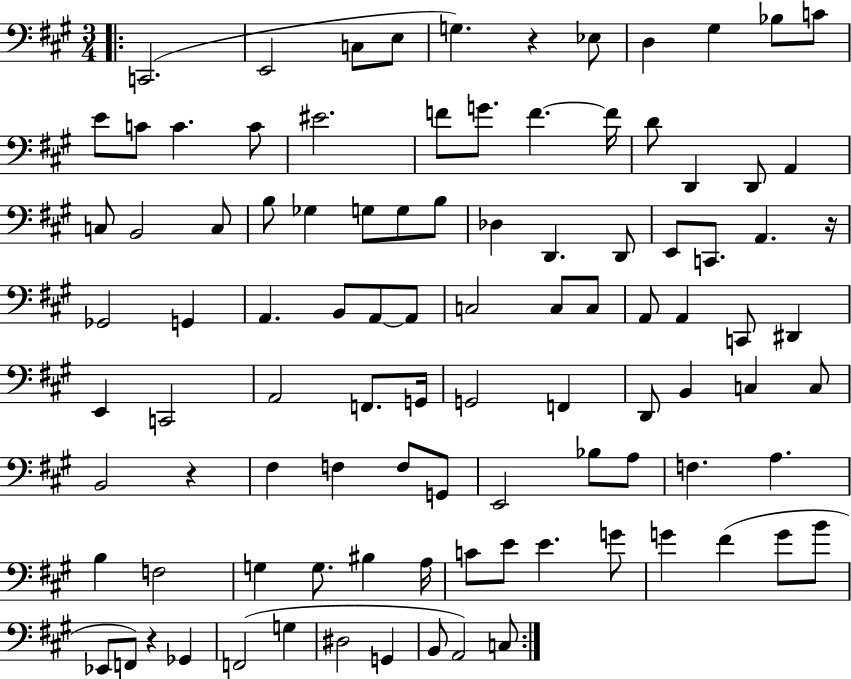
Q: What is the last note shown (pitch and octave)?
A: C3